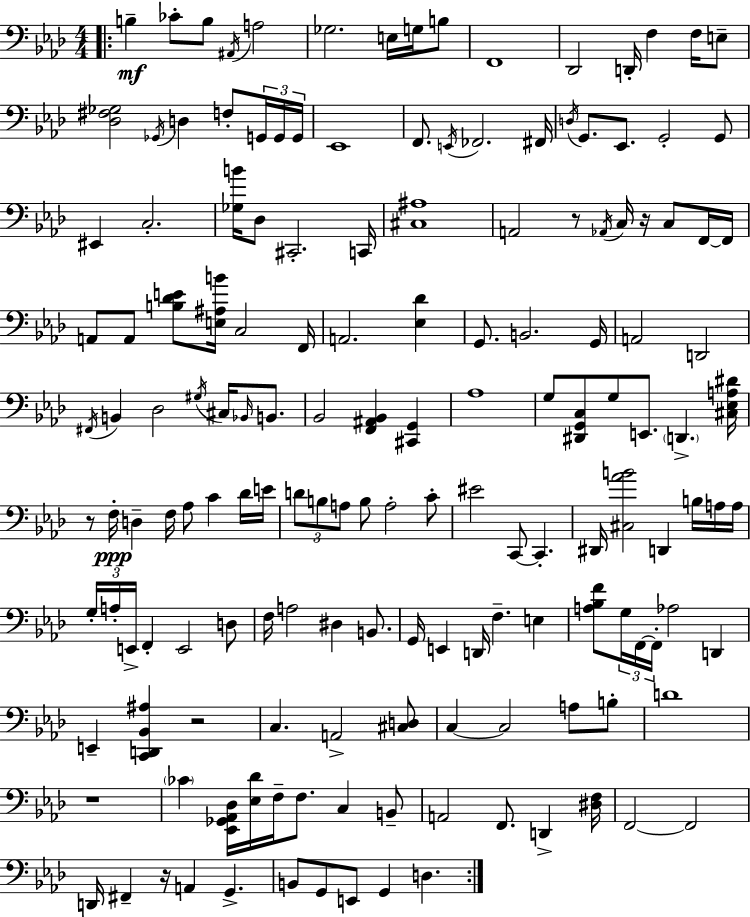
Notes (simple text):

B3/q Cb4/e B3/e {A#2/s} A3/h Gb3/h. E3/s G3/s B3/e F2/w Db2/h D2/s F3/q F3/s E3/e [Db3,F#3,Gb3]/h {Gb2/s} D3/q F3/e 3(G2/s G2/s G2/s) Eb2/w F2/e. {E2/s} Fb2/h. F#2/s {D3/s} G2/e. Eb2/e. G2/h G2/e E#2/q C3/h. [Gb3,B4]/s Db3/e C#2/h. C2/s [C#3,A#3]/w A2/h R/e {Ab2/s} C3/s R/s C3/e F2/s F2/s A2/e A2/e [B3,Db4,E4]/e [E3,A#3,B4]/s C3/h F2/s A2/h. [Eb3,Db4]/q G2/e. B2/h. G2/s A2/h D2/h {F#2/s} B2/q Db3/h {G#3/s} C#3/s {Bb2/s} B2/e. Bb2/h [F2,A#2,Bb2]/q [C#2,G2]/q Ab3/w G3/e [D#2,G2,C3]/e G3/e E2/e. D2/q. [C#3,Eb3,A3,D#4]/s R/e F3/s D3/q F3/s Ab3/e C4/q Db4/s E4/s 3(D4/e B3/e A3/e) B3/e A3/h C4/e E#4/h C2/e C2/q. D#2/s [C#3,Ab4,B4]/h D2/q B3/s A3/s A3/s 3(G3/s A3/s E2/s) F2/q E2/h D3/e F3/s A3/h D#3/q B2/e. G2/s E2/q D2/s F3/q. E3/q [A3,Bb3,F4]/e 3(G3/s F2/s F2/s) Ab3/h D2/q E2/q [C2,D2,Bb2,A#3]/q R/h C3/q. A2/h [C#3,D3]/e C3/q C3/h A3/e B3/e D4/w R/w Cb4/q [Eb2,Gb2,Ab2,Db3]/s [Eb3,Db4]/s F3/s F3/e. C3/q B2/e A2/h F2/e. D2/q [D#3,F3]/s F2/h F2/h D2/s F#2/q R/s A2/q G2/q. B2/e G2/e E2/e G2/q D3/q.